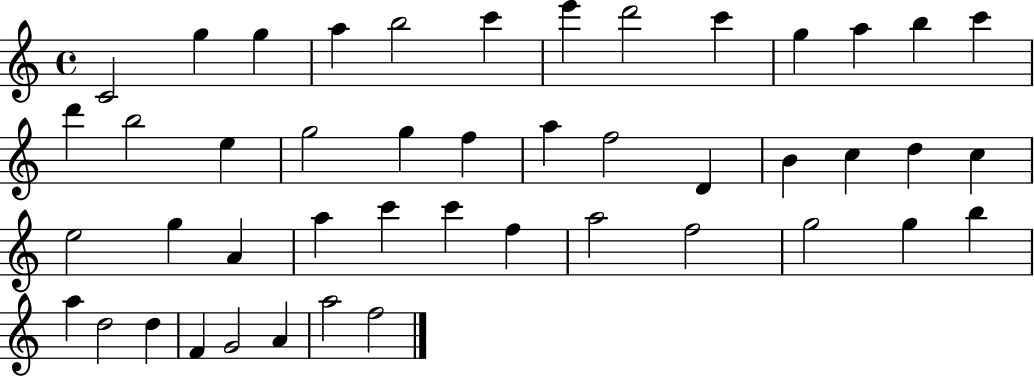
X:1
T:
M:C
L:1/8
K:C
C4 g2 g2 | a2 b4 c'2 | e'2 d'4 c'2 | g2 a2 b2 c'2 |
d'2 b4 e2 | g4 g2 f2 | a2 f4 D2 | B2 c2 d2 c2 |
e4 g2 A2 | a2 c'2 c'2 f2 | a4 f4 | g4 g2 b2 |
a2 d4 d2 | F2 G4 A2 | a4 f4 |]